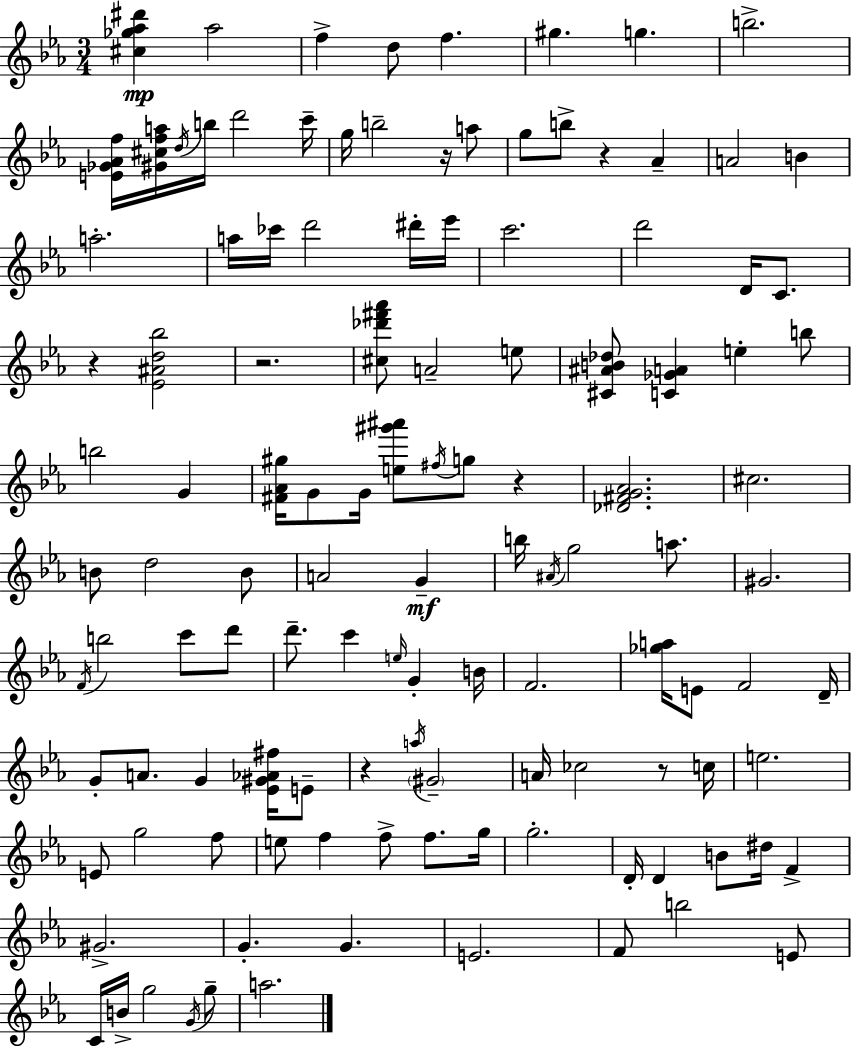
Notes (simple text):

[C#5,Gb5,Ab5,D#6]/q Ab5/h F5/q D5/e F5/q. G#5/q. G5/q. B5/h. [E4,Gb4,Ab4,F5]/s [G#4,C#5,F5,A5]/s {D5/s} B5/s D6/h C6/s G5/s B5/h R/s A5/e G5/e B5/e R/q Ab4/q A4/h B4/q A5/h. A5/s Cb6/s D6/h D#6/s Eb6/s C6/h. D6/h D4/s C4/e. R/q [Eb4,A#4,D5,Bb5]/h R/h. [C#5,Db6,F#6,Ab6]/e A4/h E5/e [C#4,A#4,B4,Db5]/e [C4,Gb4,A4]/q E5/q B5/e B5/h G4/q [F#4,Ab4,G#5]/s G4/e G4/s [E5,G#6,A#6]/e {F#5/s} G5/e R/q [Db4,F#4,G4,Ab4]/h. C#5/h. B4/e D5/h B4/e A4/h G4/q B5/s {A#4/s} G5/h A5/e. G#4/h. {F4/s} B5/h C6/e D6/e D6/e. C6/q {E5/s} G4/q B4/s F4/h. [Gb5,A5]/s E4/e F4/h D4/s G4/e A4/e. G4/q [Eb4,G#4,Ab4,F#5]/s E4/e R/q {A5/s} G#4/h A4/s Cb5/h R/e C5/s E5/h. E4/e G5/h F5/e E5/e F5/q F5/e F5/e. G5/s G5/h. D4/s D4/q B4/e D#5/s F4/q G#4/h. G4/q. G4/q. E4/h. F4/e B5/h E4/e C4/s B4/s G5/h {G4/s} G5/e A5/h.